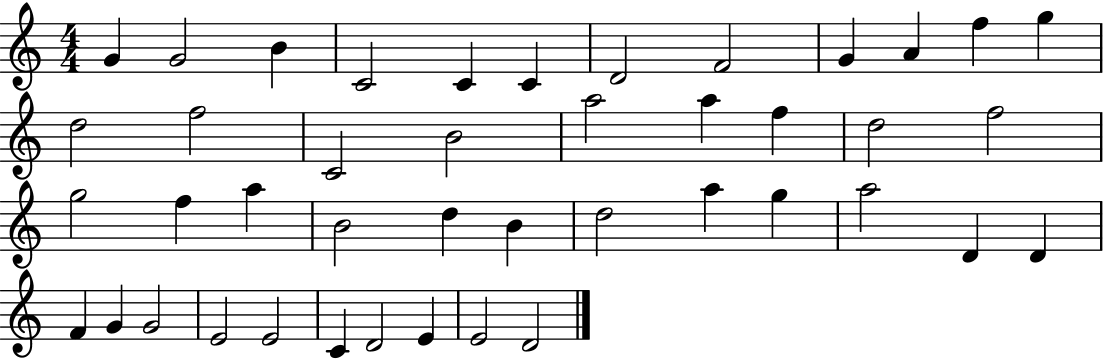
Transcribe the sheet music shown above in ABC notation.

X:1
T:
M:4/4
L:1/8
K:C
G2 G4 B2 | C4 C2 C2 | D4 F4 | G2 A2 f2 g2 |
d4 f4 | C4 B4 | a4 a2 f2 | d4 f4 |
g4 f2 a2 | B4 d2 B2 | d4 a2 g2 | a4 D2 D2 |
F2 G2 G4 | E4 E4 | C2 D4 E2 | E4 D4 |]